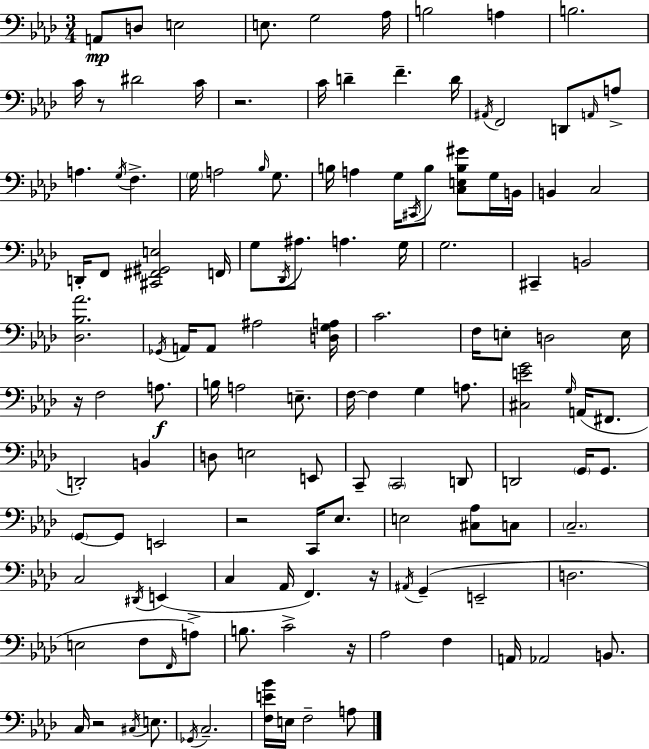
X:1
T:
M:3/4
L:1/8
K:Fm clef=bass
!mp!=A,, =D, =E,4 | =E,3/2 G,4 A,/2 | =B,4 =A,2 | =B,6 |
C/2 z ^D4 C/2 | z6 | C/2 !tenuto!=D2 !tenuto!F3 =D/2 | {/^A,,/2} F,,4 =D,, {=A,,/2} !accent!=A, |
=A,3 {/G,/2} !accent!F,3 | G,/2 =A,4 {B,/2} G,3/2 | =B,/2 =A,2 G,/2 {/^C,,/2} =B, [=C,=E,=B,^G] =G,/2 =B,,/2 | =B,,2 C,4 |
.=D,,/2 F,, [^C,,^F,,^G,,=E,]4 =F,,/2 | G, {/D,,/2} ^A,3/2 =A,3 G,/2 | G,6 | !tenuto!^C,,2 =B,,4 |
[D,B,A]6 | {/_G,,/2} =A,,/2 =A,, ^A,4 [=D,=G,=A,]/2 | C6 | F,/2 .=E, =D,4 =E,/2 |
z/2 F,4 !f!=A,3/2 | =B,/2 =A,4 !tenuto!=E,3/2 | F,/2- F,2 G,2 =A,3/2 | [^C,=EG]4 {G,/2} (=A,,/2 ^F,,3/2 |
.=D,,4) =B,,2 | =D, =E,4 =E,, | !tenuto!C,, C,,4 =D,, | =D,,4 G,,/2 G,,3/2 |
G,,- G,, =E,,4 | z4 C,,/2 E,3/2 | =E,4 [^C,A,] =C, | !tenuto!C,6 |
C,4 {/^D,,/2} (=E,,2 | C,2 A,,/2 F,,3) z/2 | {/^A,,/2} (!tenuto!G,,2 !tenuto!=E,,4 | =D,6 |
=E,4 F, {F,,/2} !accent!=A,) | =B,3/2 !accent!C4 z/2 | A,4 F,2 | =A,,/2 _A,,4 =B,,3/2 |
C,/2 z4 {/^C,/2} =E,3/2 | {/_G,,/2} !tenuto!C,6 | [F,=EB]/2 =E,/2 !tenuto!F,4 =A, |]